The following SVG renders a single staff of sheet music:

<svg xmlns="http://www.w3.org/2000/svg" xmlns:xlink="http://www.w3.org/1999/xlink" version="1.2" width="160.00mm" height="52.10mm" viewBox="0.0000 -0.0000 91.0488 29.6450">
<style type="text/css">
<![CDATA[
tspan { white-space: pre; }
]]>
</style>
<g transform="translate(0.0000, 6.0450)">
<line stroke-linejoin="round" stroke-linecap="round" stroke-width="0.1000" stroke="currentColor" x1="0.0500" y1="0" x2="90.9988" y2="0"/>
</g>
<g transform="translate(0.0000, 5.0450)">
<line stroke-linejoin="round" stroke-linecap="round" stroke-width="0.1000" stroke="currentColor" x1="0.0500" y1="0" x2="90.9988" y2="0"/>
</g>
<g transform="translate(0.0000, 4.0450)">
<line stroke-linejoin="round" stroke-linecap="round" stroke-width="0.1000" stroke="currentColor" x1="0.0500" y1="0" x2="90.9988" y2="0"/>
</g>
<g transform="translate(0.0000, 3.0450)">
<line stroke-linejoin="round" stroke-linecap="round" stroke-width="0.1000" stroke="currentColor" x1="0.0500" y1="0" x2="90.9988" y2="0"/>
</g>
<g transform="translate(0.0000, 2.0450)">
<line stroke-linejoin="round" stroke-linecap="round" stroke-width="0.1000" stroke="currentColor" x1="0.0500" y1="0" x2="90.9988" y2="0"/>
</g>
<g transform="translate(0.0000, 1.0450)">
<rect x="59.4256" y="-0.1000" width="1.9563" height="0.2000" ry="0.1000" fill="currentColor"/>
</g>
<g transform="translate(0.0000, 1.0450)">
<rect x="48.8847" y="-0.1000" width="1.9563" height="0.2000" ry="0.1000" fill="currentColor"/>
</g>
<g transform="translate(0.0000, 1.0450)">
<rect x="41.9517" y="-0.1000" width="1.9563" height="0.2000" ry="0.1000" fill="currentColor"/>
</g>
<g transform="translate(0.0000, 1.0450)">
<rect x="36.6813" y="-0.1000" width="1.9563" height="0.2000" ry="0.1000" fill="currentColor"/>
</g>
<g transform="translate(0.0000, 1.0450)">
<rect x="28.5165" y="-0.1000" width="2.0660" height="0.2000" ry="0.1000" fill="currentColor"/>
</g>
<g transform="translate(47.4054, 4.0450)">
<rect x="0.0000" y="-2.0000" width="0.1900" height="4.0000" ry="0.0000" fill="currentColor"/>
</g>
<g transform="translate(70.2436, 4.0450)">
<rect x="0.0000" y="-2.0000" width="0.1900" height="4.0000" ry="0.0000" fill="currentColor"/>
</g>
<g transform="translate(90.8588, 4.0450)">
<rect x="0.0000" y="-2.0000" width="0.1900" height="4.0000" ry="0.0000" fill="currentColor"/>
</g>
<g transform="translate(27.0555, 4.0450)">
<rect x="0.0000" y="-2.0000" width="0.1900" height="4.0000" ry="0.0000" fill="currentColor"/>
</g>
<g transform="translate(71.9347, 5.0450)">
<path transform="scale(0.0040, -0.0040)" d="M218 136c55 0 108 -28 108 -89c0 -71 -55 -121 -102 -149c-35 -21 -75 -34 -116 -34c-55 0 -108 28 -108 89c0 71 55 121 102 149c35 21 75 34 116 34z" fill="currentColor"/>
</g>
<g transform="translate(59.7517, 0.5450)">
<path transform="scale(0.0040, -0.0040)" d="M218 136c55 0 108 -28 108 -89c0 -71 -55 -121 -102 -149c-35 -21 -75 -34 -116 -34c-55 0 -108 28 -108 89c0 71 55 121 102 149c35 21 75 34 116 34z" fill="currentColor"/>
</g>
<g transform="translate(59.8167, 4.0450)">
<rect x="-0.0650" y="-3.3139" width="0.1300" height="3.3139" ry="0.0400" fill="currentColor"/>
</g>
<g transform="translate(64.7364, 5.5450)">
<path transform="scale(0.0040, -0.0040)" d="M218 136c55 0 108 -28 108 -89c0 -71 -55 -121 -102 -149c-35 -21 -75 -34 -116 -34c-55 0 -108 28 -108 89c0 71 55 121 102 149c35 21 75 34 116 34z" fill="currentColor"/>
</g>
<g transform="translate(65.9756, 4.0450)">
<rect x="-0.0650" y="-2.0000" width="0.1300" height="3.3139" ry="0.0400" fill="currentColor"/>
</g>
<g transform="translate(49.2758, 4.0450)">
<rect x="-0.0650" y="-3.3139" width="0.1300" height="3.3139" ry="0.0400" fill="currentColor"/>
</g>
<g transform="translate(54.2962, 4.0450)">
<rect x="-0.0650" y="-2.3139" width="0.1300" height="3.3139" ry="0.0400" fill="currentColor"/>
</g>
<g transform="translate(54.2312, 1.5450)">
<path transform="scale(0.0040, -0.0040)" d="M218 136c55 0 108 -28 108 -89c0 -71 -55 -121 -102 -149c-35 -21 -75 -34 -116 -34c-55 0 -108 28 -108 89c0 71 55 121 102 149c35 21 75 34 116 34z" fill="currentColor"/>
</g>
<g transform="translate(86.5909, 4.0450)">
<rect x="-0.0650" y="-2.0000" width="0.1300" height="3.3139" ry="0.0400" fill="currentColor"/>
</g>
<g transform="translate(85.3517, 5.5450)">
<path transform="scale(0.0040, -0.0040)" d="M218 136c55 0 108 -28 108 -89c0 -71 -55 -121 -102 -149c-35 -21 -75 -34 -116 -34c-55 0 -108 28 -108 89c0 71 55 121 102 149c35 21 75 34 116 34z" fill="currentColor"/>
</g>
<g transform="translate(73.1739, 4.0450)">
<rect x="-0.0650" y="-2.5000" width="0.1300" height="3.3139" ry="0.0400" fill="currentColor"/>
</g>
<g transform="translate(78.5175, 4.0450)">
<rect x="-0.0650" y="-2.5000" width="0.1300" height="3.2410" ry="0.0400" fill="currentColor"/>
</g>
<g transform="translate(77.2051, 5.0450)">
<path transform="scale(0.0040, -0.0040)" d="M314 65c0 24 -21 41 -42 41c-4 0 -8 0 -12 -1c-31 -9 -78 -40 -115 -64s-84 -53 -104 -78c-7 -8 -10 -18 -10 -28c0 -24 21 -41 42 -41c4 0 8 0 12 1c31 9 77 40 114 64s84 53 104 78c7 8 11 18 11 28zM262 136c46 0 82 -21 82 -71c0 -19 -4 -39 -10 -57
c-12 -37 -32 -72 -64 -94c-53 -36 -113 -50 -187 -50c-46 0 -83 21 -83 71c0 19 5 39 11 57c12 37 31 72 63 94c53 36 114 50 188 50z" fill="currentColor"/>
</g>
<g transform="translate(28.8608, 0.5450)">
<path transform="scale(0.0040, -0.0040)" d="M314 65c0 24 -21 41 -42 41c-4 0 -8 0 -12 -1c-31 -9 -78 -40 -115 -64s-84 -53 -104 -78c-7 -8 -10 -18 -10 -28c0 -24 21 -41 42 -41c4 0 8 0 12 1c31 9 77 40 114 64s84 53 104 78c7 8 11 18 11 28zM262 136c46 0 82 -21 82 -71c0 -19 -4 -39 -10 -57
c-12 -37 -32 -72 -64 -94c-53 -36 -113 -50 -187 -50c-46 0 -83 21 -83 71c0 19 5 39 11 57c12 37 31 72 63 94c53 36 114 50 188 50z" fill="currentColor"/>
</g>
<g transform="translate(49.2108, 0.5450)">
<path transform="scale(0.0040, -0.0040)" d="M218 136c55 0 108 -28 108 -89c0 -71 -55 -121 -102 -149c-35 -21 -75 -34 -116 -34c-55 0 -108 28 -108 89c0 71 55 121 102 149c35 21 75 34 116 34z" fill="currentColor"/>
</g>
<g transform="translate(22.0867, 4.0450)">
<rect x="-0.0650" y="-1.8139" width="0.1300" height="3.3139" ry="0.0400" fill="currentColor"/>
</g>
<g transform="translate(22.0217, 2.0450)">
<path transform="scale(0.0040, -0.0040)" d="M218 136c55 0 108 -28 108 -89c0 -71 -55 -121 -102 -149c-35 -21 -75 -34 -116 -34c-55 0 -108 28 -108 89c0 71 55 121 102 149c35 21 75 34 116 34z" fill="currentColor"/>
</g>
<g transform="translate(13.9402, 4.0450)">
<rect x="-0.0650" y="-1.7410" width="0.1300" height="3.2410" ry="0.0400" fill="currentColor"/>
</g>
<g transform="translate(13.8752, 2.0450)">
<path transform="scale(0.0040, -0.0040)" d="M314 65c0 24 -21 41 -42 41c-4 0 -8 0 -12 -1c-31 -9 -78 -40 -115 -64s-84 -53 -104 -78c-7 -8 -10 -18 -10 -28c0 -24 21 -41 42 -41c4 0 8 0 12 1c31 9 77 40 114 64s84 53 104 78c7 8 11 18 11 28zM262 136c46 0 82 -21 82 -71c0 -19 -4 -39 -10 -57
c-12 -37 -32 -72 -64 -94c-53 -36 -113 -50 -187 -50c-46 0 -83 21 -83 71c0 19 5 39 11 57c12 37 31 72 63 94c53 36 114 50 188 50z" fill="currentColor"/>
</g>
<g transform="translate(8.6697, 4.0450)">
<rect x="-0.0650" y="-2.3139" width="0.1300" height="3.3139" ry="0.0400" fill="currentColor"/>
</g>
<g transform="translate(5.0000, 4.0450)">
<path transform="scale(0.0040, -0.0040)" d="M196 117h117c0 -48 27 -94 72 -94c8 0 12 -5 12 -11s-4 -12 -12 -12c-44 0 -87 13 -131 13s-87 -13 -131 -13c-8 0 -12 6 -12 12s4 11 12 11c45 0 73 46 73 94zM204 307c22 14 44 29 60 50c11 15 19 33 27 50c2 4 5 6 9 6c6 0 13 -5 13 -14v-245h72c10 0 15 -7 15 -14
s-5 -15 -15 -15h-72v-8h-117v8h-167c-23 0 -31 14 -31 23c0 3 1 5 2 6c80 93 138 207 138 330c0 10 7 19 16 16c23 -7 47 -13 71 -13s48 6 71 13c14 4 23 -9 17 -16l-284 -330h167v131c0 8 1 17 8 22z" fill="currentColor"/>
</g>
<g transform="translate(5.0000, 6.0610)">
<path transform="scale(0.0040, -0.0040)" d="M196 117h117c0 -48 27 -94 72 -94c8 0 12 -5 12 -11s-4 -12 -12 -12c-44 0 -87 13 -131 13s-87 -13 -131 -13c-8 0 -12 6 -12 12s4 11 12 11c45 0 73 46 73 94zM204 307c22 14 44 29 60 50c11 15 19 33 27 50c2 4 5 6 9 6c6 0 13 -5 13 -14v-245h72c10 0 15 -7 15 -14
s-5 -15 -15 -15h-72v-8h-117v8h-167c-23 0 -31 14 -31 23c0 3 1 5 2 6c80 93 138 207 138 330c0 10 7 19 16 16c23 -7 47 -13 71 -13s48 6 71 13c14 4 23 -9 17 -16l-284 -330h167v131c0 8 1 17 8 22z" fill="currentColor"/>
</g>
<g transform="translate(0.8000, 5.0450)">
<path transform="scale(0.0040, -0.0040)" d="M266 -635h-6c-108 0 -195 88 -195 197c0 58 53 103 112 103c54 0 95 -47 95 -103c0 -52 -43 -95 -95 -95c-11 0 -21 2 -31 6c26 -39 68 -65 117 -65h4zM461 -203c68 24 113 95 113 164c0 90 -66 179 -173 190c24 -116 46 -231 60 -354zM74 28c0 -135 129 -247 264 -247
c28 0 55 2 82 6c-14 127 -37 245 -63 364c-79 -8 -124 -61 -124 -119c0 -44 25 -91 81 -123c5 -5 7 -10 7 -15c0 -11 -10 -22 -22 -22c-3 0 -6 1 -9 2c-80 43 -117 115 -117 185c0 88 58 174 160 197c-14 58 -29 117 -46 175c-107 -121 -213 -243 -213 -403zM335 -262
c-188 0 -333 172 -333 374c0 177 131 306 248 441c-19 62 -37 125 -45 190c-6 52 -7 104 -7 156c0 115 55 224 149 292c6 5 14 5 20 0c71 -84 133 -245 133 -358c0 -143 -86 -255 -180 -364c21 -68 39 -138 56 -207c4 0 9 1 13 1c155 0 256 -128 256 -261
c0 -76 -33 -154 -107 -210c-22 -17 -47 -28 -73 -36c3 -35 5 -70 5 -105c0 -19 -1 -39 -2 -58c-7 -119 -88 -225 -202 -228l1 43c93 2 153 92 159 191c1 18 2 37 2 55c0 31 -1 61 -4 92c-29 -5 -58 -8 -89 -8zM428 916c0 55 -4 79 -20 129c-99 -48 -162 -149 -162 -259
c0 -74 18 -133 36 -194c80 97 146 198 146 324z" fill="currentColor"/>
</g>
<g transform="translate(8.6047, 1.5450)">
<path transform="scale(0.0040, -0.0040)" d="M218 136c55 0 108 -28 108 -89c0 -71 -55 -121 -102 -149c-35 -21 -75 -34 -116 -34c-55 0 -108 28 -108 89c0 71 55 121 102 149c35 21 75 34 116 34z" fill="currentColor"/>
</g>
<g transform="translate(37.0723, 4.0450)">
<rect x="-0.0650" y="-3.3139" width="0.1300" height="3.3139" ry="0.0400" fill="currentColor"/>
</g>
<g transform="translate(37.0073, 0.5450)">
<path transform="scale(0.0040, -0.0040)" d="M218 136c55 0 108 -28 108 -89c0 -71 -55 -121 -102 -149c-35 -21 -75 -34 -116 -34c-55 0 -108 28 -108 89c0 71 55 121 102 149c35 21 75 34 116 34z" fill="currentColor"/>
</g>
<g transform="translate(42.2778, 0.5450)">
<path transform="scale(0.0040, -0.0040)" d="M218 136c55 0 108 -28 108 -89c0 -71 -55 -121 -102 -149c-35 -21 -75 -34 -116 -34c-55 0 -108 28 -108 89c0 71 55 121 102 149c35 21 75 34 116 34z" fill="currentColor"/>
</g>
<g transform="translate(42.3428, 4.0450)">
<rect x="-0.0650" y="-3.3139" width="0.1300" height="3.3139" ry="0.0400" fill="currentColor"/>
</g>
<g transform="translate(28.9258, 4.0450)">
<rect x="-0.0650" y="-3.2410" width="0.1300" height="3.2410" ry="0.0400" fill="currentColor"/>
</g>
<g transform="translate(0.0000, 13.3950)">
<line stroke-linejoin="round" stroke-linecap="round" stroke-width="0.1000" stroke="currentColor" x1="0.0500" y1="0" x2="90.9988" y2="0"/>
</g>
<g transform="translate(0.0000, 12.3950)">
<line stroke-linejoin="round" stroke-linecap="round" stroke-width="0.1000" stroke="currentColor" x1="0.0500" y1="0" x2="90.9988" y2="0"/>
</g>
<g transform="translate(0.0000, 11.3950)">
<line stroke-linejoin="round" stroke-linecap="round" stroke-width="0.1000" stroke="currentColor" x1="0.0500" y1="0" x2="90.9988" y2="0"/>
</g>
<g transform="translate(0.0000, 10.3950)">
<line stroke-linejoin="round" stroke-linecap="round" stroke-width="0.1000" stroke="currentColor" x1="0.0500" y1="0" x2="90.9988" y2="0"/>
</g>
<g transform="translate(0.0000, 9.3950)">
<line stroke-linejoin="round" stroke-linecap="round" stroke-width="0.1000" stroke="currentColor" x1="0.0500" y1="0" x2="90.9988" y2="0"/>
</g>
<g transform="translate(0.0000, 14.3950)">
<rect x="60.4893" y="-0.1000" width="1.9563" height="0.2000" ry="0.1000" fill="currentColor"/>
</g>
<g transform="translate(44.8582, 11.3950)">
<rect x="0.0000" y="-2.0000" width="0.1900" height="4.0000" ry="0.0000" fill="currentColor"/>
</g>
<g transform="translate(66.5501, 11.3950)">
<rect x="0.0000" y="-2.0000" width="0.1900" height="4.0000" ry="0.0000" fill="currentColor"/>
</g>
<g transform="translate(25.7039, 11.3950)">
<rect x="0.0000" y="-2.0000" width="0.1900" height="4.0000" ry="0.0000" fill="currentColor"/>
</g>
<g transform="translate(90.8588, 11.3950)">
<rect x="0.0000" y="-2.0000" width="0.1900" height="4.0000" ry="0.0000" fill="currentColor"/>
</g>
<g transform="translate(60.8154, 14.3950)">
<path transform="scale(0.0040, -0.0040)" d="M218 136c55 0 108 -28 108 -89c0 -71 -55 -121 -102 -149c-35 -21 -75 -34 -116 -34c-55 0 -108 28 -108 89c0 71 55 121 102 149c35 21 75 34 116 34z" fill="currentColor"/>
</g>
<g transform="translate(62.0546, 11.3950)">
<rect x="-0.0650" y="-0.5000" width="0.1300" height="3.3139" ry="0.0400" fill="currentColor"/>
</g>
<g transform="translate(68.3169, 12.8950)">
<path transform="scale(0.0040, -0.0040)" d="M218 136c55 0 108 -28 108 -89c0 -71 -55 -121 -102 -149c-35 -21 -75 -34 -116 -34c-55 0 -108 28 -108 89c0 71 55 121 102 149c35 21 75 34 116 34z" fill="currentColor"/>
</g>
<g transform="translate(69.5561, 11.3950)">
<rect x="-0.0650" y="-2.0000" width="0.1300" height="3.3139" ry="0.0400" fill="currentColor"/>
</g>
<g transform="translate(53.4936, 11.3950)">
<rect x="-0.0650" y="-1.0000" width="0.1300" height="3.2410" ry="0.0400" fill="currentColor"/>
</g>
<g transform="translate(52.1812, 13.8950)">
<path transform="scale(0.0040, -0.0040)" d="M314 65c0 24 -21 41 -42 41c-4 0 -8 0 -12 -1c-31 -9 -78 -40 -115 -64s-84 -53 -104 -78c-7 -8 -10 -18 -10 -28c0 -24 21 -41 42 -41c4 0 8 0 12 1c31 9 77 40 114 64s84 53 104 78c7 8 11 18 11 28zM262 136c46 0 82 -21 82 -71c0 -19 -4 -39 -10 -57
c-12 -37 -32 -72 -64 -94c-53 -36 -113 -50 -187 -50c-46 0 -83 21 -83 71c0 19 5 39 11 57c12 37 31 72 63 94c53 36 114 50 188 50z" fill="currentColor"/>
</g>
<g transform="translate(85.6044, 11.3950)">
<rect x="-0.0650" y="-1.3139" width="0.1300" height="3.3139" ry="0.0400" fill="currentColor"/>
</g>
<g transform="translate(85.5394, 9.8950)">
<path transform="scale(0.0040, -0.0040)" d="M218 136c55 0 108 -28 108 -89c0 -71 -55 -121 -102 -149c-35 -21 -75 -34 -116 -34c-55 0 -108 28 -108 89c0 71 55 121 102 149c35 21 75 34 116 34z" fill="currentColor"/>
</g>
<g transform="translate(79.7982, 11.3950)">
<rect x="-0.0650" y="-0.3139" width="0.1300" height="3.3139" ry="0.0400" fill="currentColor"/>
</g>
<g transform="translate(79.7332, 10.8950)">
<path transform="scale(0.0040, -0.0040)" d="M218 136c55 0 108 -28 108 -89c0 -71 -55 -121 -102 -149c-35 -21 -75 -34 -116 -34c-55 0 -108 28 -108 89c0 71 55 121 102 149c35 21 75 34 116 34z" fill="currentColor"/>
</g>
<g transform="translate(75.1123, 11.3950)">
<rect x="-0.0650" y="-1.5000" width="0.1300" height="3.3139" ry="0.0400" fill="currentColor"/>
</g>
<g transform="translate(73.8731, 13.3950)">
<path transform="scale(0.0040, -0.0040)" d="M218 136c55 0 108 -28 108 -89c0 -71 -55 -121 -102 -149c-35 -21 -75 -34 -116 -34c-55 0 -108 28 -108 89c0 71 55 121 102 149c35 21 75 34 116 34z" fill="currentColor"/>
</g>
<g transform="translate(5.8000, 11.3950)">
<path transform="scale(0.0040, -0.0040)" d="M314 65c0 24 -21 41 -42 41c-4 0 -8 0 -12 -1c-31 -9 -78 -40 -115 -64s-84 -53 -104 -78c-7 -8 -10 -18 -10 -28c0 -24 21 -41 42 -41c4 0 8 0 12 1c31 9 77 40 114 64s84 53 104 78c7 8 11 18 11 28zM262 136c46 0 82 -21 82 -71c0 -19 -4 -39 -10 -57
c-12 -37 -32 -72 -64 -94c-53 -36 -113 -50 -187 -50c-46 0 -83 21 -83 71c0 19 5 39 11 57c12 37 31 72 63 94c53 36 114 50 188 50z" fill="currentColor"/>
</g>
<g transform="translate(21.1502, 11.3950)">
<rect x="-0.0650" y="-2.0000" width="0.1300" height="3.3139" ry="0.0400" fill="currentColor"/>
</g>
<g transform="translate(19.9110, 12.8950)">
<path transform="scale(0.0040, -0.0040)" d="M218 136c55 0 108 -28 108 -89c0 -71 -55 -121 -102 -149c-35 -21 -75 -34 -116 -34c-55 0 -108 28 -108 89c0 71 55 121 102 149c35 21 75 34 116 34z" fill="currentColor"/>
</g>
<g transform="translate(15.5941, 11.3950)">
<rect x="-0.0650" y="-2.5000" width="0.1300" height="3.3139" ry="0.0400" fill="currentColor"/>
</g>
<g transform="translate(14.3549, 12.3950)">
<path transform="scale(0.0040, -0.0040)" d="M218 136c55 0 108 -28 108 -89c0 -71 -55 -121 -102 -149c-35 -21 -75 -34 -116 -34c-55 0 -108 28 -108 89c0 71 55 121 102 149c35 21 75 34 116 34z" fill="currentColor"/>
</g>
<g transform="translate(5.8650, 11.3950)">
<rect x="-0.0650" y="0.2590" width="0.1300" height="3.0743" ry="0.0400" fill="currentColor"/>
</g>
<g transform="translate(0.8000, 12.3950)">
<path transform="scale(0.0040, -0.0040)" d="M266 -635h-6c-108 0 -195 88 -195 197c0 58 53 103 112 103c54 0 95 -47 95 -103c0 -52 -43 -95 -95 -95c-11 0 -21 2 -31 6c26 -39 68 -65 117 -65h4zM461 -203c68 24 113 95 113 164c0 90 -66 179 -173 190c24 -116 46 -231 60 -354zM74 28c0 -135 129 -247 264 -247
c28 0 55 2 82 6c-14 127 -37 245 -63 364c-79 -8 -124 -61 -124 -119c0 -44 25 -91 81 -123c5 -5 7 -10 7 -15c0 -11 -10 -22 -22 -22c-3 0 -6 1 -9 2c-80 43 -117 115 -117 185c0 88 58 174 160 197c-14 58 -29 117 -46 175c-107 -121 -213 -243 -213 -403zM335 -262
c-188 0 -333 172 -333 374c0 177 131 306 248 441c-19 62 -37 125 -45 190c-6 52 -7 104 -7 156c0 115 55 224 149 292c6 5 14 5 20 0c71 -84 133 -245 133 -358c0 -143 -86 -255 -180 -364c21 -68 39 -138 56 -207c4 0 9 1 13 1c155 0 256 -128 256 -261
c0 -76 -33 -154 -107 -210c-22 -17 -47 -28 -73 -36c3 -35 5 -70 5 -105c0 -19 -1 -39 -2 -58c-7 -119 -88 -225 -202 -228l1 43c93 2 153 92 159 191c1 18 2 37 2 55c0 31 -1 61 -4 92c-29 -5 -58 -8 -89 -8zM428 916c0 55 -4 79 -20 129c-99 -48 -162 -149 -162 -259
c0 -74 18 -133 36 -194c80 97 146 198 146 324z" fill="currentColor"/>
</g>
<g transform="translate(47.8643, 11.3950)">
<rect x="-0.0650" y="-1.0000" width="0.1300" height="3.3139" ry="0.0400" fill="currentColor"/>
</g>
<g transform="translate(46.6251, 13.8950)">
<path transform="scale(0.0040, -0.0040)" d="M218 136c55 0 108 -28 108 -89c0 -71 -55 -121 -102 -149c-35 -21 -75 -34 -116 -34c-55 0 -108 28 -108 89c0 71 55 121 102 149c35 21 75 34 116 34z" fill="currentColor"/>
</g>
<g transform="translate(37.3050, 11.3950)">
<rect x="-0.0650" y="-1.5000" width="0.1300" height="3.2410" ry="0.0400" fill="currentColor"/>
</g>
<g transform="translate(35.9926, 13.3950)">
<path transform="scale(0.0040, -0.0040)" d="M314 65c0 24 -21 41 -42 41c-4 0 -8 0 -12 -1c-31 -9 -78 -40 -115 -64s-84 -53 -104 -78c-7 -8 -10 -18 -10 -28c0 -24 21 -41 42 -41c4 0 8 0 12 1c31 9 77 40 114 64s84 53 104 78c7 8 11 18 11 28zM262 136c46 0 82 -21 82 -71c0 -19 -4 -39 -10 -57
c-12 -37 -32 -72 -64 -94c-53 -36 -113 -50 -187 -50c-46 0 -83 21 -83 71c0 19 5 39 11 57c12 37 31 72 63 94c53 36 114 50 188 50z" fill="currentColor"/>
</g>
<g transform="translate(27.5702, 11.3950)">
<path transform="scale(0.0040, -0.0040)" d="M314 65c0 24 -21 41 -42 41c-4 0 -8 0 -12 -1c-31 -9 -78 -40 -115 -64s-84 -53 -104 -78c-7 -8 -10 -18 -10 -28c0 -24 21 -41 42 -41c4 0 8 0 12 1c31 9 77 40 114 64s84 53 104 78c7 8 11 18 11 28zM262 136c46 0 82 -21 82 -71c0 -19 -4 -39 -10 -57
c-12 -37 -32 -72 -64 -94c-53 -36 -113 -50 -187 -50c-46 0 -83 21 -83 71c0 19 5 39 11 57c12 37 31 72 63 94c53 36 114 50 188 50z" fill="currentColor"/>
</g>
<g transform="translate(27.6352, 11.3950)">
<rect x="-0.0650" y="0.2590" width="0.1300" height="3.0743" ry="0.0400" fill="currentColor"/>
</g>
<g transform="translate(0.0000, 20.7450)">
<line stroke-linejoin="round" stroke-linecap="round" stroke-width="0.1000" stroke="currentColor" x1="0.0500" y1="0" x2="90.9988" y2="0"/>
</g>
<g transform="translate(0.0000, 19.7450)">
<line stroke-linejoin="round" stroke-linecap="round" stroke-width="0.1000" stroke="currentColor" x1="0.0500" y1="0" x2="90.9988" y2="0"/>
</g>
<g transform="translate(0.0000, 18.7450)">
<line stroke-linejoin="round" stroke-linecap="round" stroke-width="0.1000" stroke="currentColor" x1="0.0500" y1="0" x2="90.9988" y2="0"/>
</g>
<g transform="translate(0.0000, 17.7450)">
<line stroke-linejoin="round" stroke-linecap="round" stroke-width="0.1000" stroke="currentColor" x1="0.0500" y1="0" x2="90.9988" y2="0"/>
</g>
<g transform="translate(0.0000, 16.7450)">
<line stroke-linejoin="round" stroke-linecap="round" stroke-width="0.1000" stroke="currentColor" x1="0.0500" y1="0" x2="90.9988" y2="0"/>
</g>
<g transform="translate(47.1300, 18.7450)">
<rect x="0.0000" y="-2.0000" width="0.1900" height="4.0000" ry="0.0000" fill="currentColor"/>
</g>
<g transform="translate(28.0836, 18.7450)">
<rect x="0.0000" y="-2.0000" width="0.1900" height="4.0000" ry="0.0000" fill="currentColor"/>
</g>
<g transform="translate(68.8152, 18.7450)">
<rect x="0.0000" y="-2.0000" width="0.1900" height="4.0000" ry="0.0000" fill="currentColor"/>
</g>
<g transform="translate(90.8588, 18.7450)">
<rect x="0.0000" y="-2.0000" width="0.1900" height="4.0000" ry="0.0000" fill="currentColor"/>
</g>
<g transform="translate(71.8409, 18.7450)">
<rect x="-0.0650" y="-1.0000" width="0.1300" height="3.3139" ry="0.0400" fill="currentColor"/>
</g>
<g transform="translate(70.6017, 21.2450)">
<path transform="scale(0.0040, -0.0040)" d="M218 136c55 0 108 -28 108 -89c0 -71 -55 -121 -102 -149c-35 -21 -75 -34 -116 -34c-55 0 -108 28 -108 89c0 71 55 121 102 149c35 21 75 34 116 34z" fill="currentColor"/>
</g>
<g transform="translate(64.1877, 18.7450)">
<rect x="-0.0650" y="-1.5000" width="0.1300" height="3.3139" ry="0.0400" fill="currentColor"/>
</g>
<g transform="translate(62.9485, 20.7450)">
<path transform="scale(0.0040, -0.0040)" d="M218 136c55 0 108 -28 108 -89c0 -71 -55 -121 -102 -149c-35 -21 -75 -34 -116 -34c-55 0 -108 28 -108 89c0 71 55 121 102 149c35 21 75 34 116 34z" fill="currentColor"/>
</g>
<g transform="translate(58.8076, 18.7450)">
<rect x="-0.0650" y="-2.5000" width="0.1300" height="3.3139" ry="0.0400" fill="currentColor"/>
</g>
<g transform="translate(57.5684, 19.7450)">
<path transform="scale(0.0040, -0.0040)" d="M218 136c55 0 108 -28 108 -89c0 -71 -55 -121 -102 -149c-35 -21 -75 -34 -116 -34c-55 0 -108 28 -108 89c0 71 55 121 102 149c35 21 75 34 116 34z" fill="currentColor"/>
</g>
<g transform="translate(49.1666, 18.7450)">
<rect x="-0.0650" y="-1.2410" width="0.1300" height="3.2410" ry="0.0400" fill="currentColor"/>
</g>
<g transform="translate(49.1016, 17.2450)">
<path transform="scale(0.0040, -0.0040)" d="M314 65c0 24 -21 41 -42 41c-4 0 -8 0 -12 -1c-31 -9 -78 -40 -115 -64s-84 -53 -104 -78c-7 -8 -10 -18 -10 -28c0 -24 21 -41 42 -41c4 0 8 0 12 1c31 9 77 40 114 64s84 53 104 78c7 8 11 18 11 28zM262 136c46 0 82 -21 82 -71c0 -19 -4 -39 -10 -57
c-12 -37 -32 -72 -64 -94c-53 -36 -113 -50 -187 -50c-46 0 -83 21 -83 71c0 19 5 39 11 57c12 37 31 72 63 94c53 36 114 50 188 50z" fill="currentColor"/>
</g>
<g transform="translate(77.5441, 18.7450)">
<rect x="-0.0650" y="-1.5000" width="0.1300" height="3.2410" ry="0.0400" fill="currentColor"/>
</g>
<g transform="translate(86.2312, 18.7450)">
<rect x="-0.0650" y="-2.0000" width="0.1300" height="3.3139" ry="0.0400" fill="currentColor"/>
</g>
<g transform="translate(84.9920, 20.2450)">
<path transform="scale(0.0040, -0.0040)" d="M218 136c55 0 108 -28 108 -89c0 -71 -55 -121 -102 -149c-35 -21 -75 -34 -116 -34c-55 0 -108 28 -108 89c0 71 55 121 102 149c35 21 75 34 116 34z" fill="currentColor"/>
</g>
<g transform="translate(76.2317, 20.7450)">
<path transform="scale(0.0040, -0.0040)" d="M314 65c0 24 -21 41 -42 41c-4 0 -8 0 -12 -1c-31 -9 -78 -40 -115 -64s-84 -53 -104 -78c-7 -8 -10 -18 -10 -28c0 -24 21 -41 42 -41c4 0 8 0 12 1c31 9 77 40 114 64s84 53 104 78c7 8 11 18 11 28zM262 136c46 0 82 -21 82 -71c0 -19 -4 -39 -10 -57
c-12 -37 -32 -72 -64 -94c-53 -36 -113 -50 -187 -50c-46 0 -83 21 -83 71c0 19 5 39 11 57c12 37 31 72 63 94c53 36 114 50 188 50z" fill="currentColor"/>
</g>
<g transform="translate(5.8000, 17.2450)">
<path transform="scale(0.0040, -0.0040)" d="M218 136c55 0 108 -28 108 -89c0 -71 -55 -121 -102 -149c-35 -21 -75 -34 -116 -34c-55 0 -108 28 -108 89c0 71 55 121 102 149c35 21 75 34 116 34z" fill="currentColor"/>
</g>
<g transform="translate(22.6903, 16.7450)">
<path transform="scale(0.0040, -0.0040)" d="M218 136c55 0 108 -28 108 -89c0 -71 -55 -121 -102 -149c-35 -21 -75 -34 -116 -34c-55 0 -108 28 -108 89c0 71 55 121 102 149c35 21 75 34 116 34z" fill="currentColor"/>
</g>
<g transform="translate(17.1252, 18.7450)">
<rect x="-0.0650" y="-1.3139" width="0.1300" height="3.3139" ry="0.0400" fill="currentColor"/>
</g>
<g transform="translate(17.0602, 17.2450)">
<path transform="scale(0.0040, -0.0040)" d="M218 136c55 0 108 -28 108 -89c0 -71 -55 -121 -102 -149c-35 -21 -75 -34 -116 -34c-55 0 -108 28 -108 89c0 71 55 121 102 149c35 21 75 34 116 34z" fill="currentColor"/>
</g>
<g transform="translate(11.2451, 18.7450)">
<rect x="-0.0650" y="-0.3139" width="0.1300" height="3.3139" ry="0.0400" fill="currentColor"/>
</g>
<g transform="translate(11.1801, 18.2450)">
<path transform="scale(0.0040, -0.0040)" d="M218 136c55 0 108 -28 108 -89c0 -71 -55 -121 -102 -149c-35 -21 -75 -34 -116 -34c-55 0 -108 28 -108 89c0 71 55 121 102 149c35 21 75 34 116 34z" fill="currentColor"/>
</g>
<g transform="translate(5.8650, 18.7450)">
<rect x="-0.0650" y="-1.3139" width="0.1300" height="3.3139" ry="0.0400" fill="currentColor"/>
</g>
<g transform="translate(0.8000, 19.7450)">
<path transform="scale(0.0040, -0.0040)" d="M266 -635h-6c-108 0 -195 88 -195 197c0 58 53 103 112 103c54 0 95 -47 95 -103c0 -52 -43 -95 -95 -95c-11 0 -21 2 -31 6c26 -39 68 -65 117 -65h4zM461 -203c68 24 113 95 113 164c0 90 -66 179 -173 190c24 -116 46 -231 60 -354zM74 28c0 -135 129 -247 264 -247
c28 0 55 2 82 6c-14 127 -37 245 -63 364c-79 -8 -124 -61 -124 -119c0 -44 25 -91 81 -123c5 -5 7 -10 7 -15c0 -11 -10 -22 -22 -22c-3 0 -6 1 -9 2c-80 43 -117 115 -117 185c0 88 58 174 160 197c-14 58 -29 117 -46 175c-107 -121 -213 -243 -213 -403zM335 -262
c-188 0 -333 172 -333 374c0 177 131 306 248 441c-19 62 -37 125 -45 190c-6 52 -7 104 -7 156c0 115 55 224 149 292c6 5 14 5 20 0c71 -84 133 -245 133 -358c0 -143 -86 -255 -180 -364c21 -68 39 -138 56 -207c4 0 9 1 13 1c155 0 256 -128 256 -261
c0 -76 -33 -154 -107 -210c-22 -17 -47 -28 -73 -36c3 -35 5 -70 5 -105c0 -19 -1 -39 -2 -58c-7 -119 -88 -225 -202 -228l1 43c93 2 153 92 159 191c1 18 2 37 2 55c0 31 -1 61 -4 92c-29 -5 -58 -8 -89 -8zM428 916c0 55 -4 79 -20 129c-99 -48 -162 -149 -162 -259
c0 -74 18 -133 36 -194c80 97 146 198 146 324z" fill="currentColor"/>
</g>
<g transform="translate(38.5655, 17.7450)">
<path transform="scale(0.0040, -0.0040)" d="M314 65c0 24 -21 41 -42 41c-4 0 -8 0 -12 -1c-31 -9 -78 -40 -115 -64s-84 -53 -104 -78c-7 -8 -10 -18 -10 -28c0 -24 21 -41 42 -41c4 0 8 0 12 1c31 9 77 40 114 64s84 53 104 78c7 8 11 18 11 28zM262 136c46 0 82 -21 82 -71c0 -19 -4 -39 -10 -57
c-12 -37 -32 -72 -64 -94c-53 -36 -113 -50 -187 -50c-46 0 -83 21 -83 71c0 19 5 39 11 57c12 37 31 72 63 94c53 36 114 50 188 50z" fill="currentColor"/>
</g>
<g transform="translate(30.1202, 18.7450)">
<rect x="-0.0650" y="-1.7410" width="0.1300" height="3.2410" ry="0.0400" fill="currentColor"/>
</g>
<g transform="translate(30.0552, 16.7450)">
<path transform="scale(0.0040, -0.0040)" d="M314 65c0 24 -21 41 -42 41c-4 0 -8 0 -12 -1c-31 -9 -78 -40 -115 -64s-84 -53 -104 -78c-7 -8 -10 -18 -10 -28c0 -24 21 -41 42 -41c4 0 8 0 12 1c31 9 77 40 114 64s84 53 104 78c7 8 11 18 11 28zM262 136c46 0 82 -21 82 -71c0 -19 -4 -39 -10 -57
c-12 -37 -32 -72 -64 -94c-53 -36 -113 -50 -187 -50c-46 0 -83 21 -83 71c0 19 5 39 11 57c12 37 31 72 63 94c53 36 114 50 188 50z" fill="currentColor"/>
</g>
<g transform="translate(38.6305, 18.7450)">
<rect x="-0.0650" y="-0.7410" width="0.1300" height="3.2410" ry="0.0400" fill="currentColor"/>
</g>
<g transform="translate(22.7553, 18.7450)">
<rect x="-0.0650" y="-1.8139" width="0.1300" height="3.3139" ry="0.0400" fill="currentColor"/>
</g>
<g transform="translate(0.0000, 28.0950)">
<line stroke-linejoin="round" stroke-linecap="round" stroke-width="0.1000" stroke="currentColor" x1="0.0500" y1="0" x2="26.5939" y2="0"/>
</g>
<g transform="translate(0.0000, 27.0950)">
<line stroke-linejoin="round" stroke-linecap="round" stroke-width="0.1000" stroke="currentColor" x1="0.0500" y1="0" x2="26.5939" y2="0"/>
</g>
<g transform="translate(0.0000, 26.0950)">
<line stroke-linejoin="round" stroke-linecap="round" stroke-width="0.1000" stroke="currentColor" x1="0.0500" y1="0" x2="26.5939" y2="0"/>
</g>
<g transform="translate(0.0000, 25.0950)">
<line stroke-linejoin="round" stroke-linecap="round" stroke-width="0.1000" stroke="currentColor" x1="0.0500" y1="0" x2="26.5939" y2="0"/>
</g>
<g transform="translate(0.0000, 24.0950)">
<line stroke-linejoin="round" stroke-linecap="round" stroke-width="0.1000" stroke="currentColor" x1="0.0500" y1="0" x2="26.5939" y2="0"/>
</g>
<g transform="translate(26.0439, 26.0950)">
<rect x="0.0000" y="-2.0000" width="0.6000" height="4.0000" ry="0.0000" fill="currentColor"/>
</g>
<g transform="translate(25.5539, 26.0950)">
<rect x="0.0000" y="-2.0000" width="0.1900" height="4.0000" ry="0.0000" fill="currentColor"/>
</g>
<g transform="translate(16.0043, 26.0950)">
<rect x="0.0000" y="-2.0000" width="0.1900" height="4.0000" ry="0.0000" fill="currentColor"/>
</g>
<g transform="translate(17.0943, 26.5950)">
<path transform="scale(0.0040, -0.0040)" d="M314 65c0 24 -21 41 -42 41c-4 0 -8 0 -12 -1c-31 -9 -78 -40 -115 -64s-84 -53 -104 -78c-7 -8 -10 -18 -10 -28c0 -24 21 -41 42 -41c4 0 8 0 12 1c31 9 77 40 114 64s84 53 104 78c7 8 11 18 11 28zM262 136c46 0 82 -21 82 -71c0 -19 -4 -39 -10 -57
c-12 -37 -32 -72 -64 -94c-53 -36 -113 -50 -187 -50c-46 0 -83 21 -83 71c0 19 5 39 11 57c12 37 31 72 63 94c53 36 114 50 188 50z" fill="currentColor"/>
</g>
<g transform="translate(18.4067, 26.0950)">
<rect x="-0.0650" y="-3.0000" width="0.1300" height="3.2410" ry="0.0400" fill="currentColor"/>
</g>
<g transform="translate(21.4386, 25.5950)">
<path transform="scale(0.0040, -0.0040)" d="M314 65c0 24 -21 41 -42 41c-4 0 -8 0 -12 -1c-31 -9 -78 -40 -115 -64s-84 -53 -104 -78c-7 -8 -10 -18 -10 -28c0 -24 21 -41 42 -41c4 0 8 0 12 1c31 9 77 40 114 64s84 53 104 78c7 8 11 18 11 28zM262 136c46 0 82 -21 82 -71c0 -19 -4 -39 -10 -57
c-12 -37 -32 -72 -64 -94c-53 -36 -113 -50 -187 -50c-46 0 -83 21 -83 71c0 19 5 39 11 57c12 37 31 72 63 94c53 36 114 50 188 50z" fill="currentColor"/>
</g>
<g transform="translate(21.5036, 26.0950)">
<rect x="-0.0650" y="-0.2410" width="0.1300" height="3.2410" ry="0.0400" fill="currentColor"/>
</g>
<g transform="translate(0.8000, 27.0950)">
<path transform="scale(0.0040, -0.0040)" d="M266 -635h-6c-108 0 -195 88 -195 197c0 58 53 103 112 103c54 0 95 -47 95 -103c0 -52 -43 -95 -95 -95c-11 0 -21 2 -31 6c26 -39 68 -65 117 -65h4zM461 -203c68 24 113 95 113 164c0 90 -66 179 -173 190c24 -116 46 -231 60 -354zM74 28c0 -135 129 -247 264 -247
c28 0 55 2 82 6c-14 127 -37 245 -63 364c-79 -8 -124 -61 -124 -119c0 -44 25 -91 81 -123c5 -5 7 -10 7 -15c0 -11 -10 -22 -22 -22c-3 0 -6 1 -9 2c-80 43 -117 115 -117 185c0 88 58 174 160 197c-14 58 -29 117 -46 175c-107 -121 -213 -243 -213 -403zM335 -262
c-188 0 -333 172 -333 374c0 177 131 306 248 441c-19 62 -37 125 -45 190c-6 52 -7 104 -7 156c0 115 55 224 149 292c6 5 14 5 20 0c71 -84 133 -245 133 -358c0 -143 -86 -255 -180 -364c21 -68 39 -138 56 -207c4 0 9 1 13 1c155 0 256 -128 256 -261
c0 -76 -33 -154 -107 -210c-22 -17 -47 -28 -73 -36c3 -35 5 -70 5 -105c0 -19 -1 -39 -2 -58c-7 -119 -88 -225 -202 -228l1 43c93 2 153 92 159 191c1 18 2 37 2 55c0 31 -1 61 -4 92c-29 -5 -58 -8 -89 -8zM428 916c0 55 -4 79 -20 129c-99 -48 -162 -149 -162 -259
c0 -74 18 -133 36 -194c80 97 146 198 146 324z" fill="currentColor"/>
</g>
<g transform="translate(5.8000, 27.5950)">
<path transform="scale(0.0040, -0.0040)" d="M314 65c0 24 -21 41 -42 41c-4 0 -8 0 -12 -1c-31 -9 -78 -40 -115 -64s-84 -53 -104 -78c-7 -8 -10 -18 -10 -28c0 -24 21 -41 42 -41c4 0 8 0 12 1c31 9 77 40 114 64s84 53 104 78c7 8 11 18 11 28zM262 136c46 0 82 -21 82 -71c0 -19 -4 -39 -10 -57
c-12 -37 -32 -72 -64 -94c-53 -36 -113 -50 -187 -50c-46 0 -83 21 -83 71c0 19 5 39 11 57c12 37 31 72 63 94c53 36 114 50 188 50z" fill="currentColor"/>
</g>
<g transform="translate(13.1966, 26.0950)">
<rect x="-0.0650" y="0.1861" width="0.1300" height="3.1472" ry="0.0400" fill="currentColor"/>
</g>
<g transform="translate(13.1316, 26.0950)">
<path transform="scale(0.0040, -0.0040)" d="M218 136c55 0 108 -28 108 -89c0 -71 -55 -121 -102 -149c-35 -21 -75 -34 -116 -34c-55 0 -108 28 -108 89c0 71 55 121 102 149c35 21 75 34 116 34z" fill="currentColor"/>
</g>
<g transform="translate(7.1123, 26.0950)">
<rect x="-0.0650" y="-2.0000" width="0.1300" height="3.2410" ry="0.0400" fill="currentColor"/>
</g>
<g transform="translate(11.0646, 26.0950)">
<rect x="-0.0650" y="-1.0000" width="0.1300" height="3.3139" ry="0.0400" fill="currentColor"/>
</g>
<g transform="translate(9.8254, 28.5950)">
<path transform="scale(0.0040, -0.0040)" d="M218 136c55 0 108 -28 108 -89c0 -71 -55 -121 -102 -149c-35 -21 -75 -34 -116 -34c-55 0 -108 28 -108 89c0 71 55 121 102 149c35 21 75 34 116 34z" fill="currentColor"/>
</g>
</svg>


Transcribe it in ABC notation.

X:1
T:
M:4/4
L:1/8
K:C
g2 f4 f2 | b4 b2 b2 | b2 g2 b2 F2 | G2 G4 F2 |
B4 G2 F2 | B4 E4 | D2 D4 C2 | F2 E2 c2 e2 |
e2 c2 e2 f2 | f4 d4 | e4 G2 E2 | D2 E4 F2 |
F4 D2 B2 | A4 c4 |]